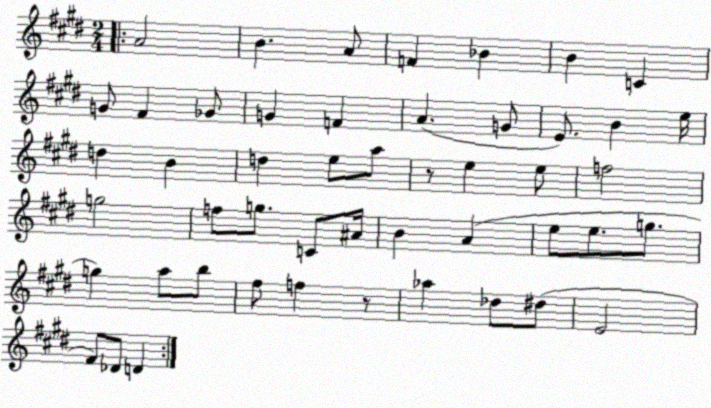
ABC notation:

X:1
T:
M:2/4
L:1/8
K:E
|: A4 | B3 A | =F2 _B2 | B2 =C2 |
=G F2 _G | =G2 =F2 | (A3 =G | E3/2) B2 e/2 |
=d2 B2 | =d2 e a | z e2 e | =f4 |
=g4 | =f =g3/2 =C ^A/2 | B2 (A2 | e e3/2 =g3/2 |
=g2) a b | f =f2 z | _a2 _d (^d | E4 |
F) _D =D2 :|